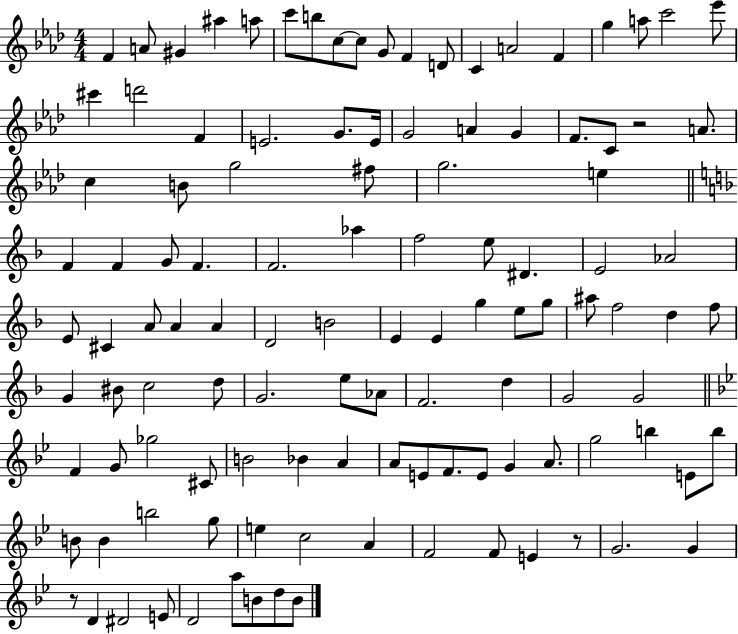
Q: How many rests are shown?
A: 3